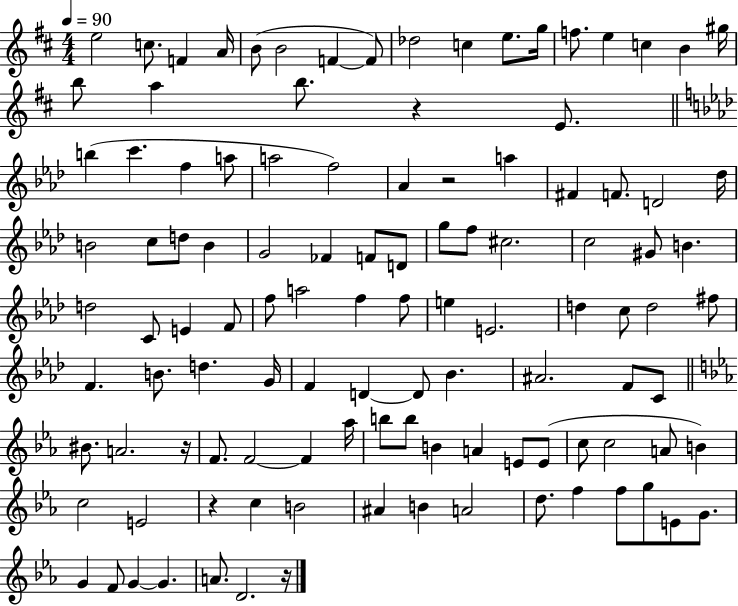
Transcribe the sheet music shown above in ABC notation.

X:1
T:
M:4/4
L:1/8
Q:1/4=90
K:D
e4 =c3/2 =F2 A/2 | (B B4 =F2- =F) | _d4 =c2 e3/2 g/2 | =f3/2 e2 =c2 B2 ^g/2 |
b a2 b3/2 z2 E3/2 ||
K:Ab
(=b2 c'3 f2 =a | =a4 f4) | A2 z4 =a2 | ^F2 =F3/2 =D4 _d/2 |
=B4 c =d =B2 | G4 _F2 =F =D | g f ^c6 | c4 ^G =B3 |
=d4 C =E2 F | f =a4 f2 f | =e2 =E6 | =d2 c =d4 ^f |
F3 =B3/2 =d3 G/2 | F2 =D2- =D B3 | ^A6 F C ||
K:Eb
^B3/2 =A6 z/2 | F3/2 F4- F2 a/2 | =b =b =B2 =A2 =E (=E | c c4 =A =B2) |
c4 =E4 | z2 c2 =B4 | ^A2 =B2 =A4 | d3/2 f2 f g =E G3/2 |
G2 F G2- G3 | =A3/2 D6 z/2 |]